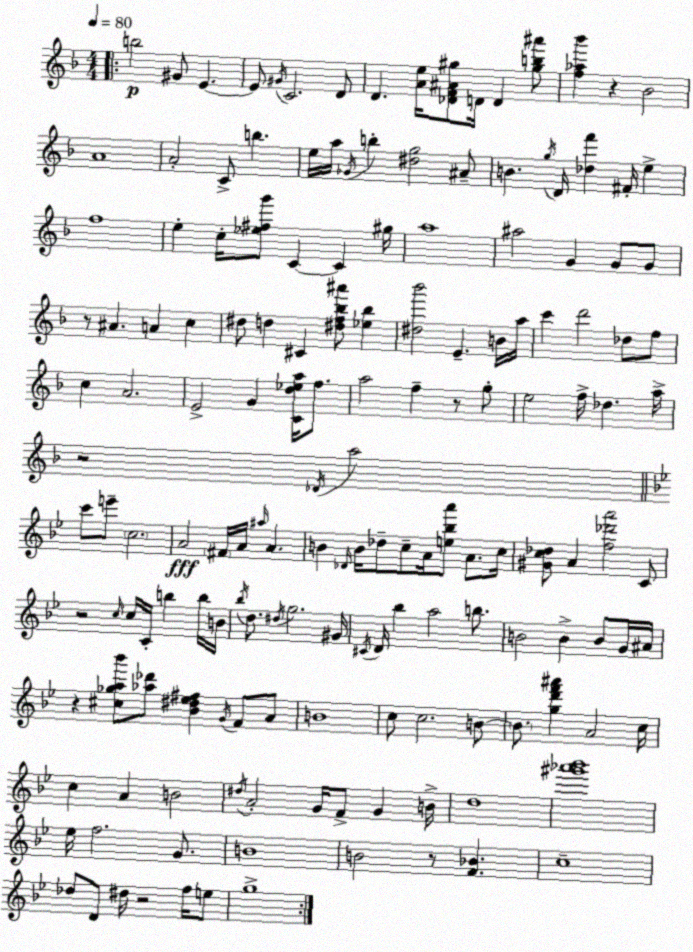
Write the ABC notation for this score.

X:1
T:
M:4/4
L:1/8
Q:1/4=80
K:Dm
|: !p!=b4 ^G E3- | E {/^G/2} C6 D | D3 [Ae]/2 [_DF^A^g] =D/2 =D2 [^g=b^a'] | [f_ab']2 z2 B4 |
A8 | .A4 !accent!C =b3 | e/2 a/2 {/_G/2} .=b2 [^d=g]4 !tenuto!^A | =B3 {/g/2} D/2 [_df']2 .^F/2 !accent!e2 |
f8 | .e2 .c/2 [_e^fg'] C2- C2 ^g/2 | a8 | ^a4 G2 G G |
z ^A3 =A2 c2 | ^d =d2 ^C2 [^dfb^a'] [_eb]2 | [^db']4 !tenuto!E3 =B/2 a/2 | c'2 d'4 _d f |
c2 A6 | !accent!E4 G2 [Cd_ea]/2 f3/2 | a4 !tenuto!f2 z .g | e4 !accent!f/2 _d3 !accent!a/2 |
z4 {/_D/2} a4 ||
K:Gm
c' !tenuto!=e' c6 | !fff!A4 ^F/2 A/2 {^a/2} =A3 | =B2 {_D/2} =B/2 !tenuto!_d !tenuto!c A/2 [=e_ba'] A3/2 c/2 | [^Gc_d] A2 [f_d'a']4 C |
z4 {c/2} c/2 .C/2 =b2 =b/2 =B/2 | {/b/2} d3/2 {/^d/2} g6 ^G/2 | {/^C/2} D/2 b2 a4 =b3/2 | =B4 !accent!=B2 =B G/2 ^A/2 |
z2 [^c_gab'] [_a_d'] [B^de^f]2 {/=G/2} =F =A | =B8 | c c6 =B- | =B3/2 [gd'f'^a']2 =A4 c/2 |
c2 A2 =B4 | {/^d/2} .A4 G/2 !accent!F G2 !accent!=B/2 | d8 | [^g'_a'b']8 |
e/2 f6 G3/2 | =B8 | =B4 z [F_B]3 | !tenuto!c8 |
_d =D ^d/2 z4 f/2 =e | !accent!g8 :|